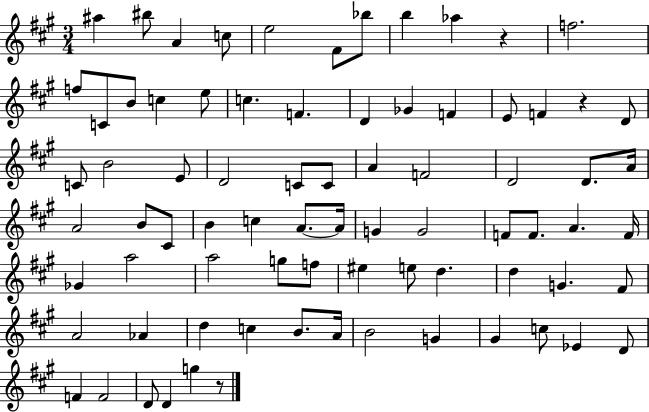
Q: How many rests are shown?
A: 3